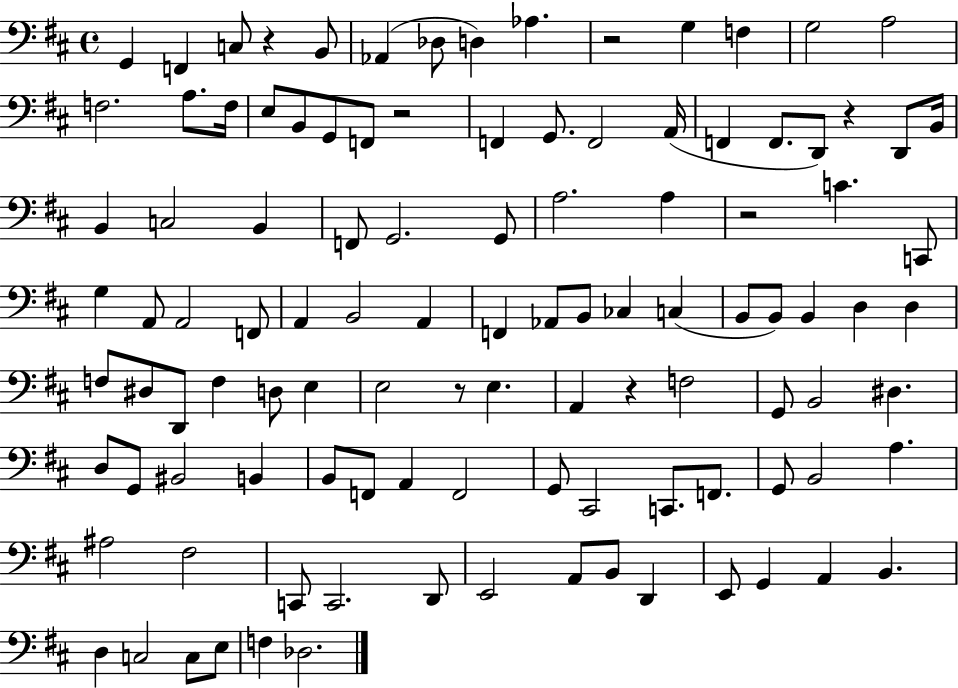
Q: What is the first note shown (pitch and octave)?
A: G2